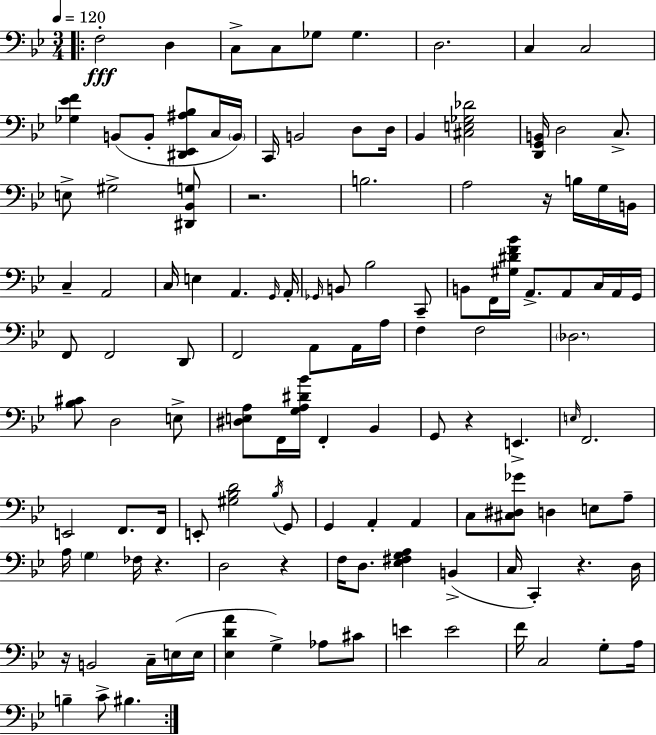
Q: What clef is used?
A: bass